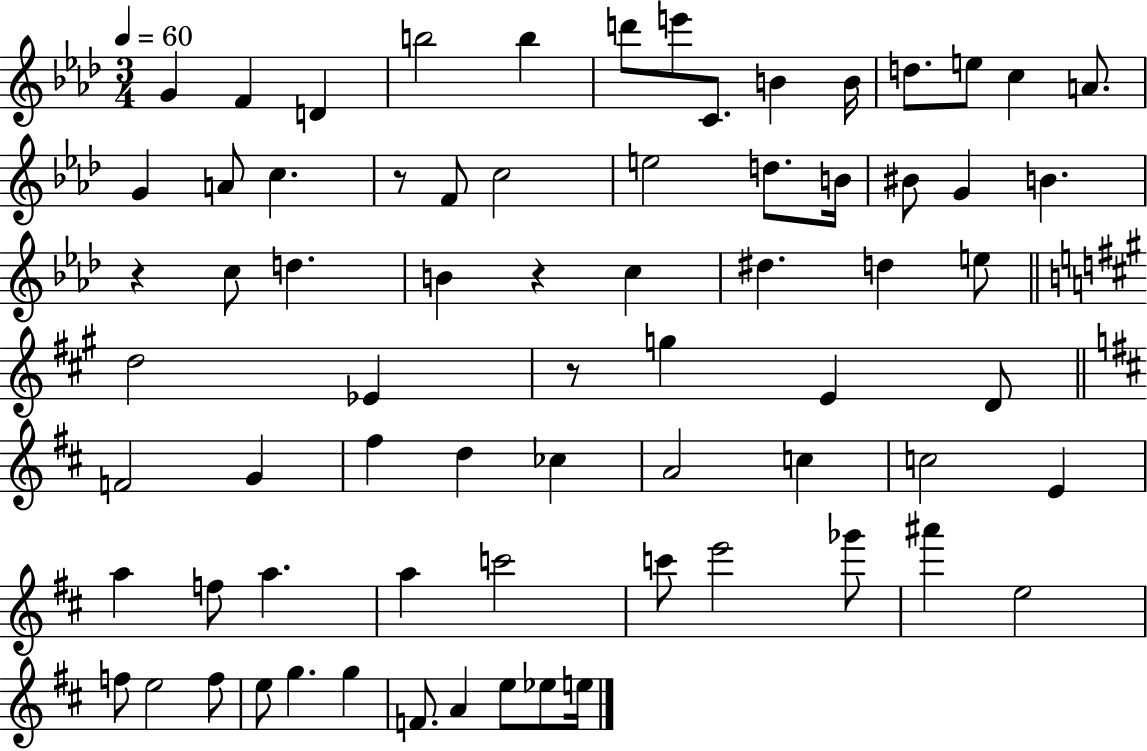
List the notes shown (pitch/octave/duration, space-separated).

G4/q F4/q D4/q B5/h B5/q D6/e E6/e C4/e. B4/q B4/s D5/e. E5/e C5/q A4/e. G4/q A4/e C5/q. R/e F4/e C5/h E5/h D5/e. B4/s B#4/e G4/q B4/q. R/q C5/e D5/q. B4/q R/q C5/q D#5/q. D5/q E5/e D5/h Eb4/q R/e G5/q E4/q D4/e F4/h G4/q F#5/q D5/q Cb5/q A4/h C5/q C5/h E4/q A5/q F5/e A5/q. A5/q C6/h C6/e E6/h Gb6/e A#6/q E5/h F5/e E5/h F5/e E5/e G5/q. G5/q F4/e. A4/q E5/e Eb5/e E5/s